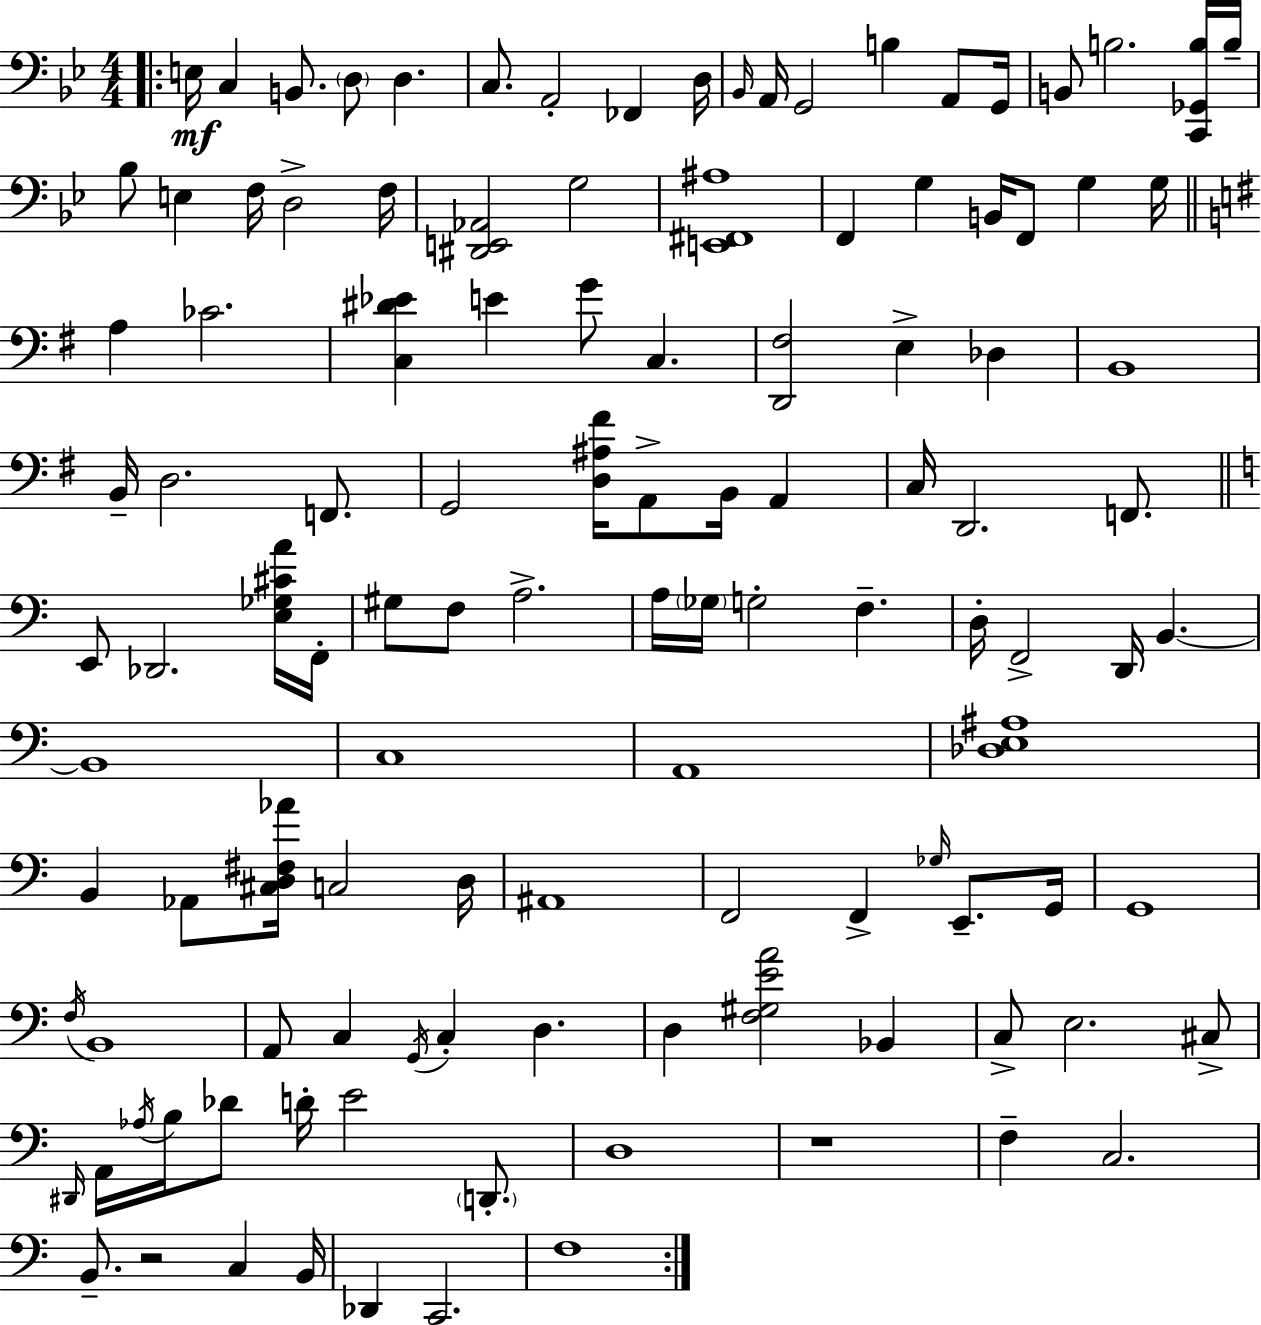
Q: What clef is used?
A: bass